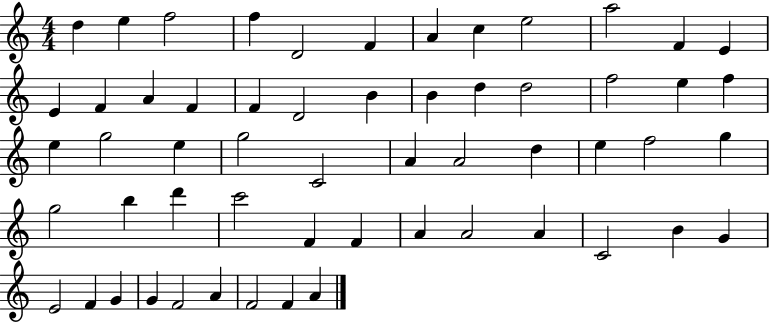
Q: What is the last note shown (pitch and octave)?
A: A4